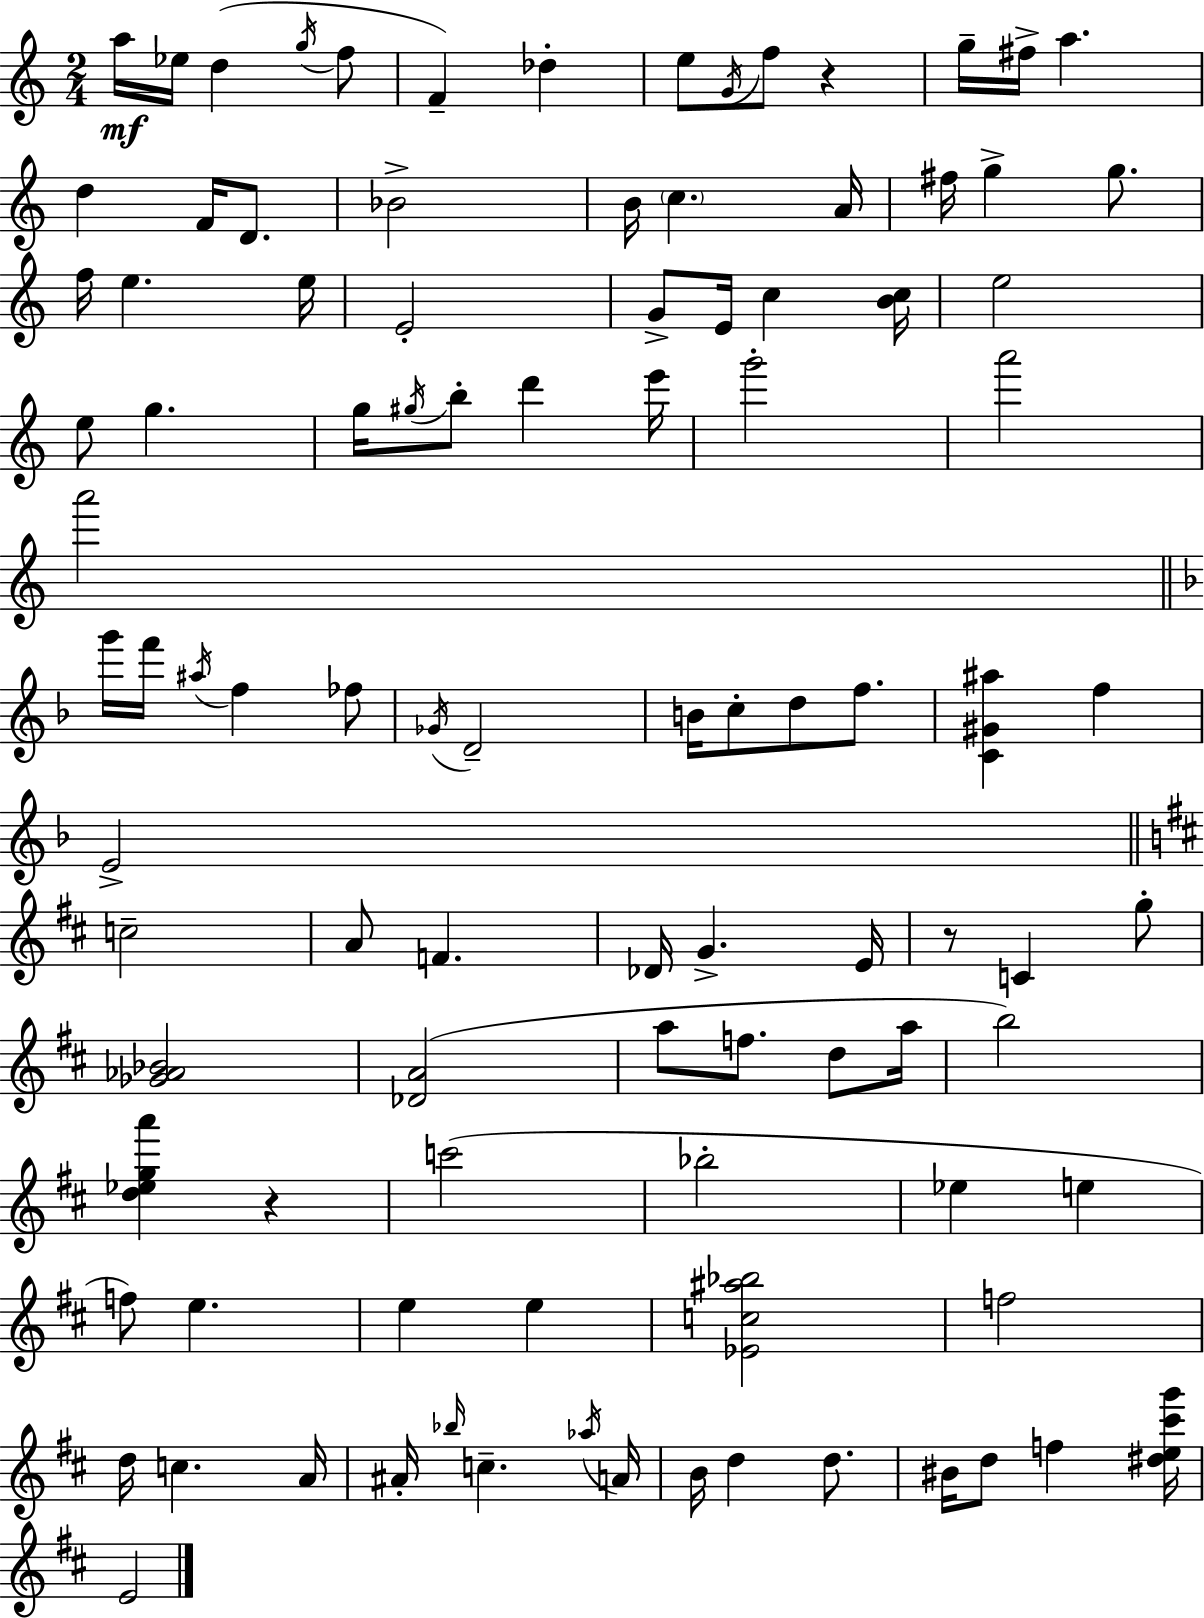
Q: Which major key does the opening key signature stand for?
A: C major